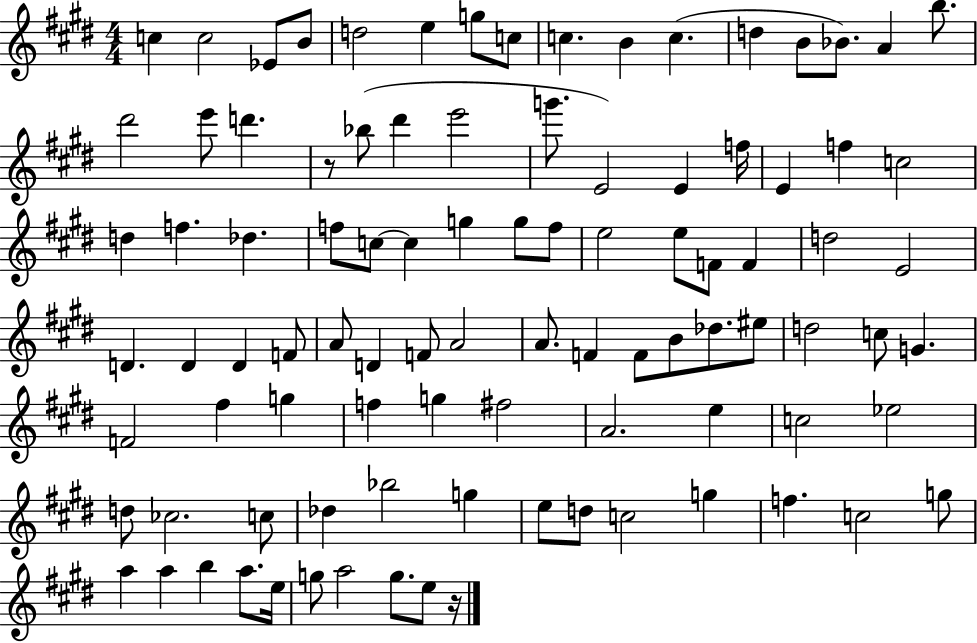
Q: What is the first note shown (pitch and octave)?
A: C5